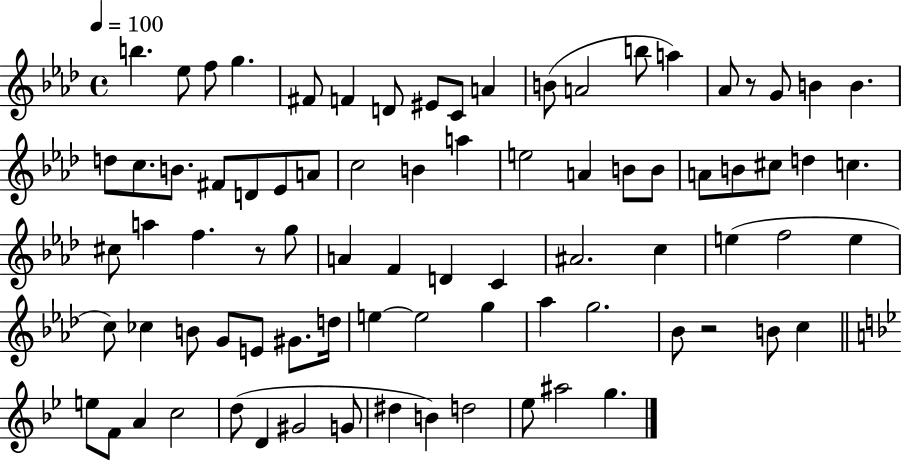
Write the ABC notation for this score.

X:1
T:
M:C
L:1/8
Q:1/4=100
K:Ab
=b3 e f g3 | ^F =F2 =D ^E C =A2 | (=B =A4 =b =a2) | A z G =B2 =B3 |
=d c3/2 =B3/2 ^F =D E =A | c4 =B2 =a2 | =e4 =A2 =B =B | =A =B ^c =d2 =c3 |
^c =a2 f3 z g | =A2 F2 =D2 C2 | ^A6 c2 | (=e2 f4 =e2 |
c) _c2 =B G =E ^G3/2 =d/2 | =e2- =e4 g2 | a2 g6 | B z4 =B c2 ||
K:Gm
=e F A2 c4 | (d D2 ^G4 =G | ^d2 =B2) =d4 | e ^a4 g3 |]